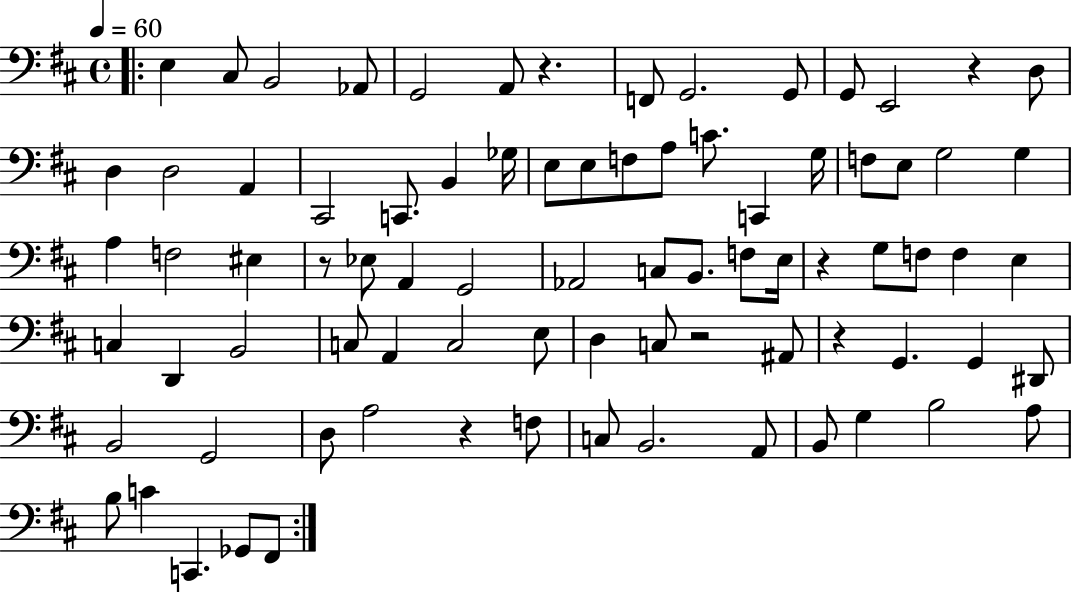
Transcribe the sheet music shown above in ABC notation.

X:1
T:
M:C
L:1/8
Q:1/4=60
K:D clef=bass
|: E,2 C, B,,4 _A,, | G,,4 A,, z3 | =F,, G,,6 G,, | G,, E,,4 z2 D, |
D,2 D,4 A,,2 | C,,4 =C,,3/2 B,,2 _G,/2 | E, E, =F, A, =C3/2 =C,,2 G,/2 | =F, E, G,4 G,2 |
A,2 =F,4 ^E,2 | z _E, A,,2 G,,4 | _A,,4 =C, B,,3/2 =F, E,/2 | z2 G, =F, =F,2 E,2 |
=C,2 D,,2 B,,4 | =C, A,,2 =C,4 E, | D,2 =C, z4 ^A,, | z2 G,,3 G,,2 ^D,, |
B,,4 G,,4 | D, A,4 z2 =F, | =C, B,,6 A,, | B,, G,2 B,4 A, |
B, =C2 =C,,3 _G,, F,, :|